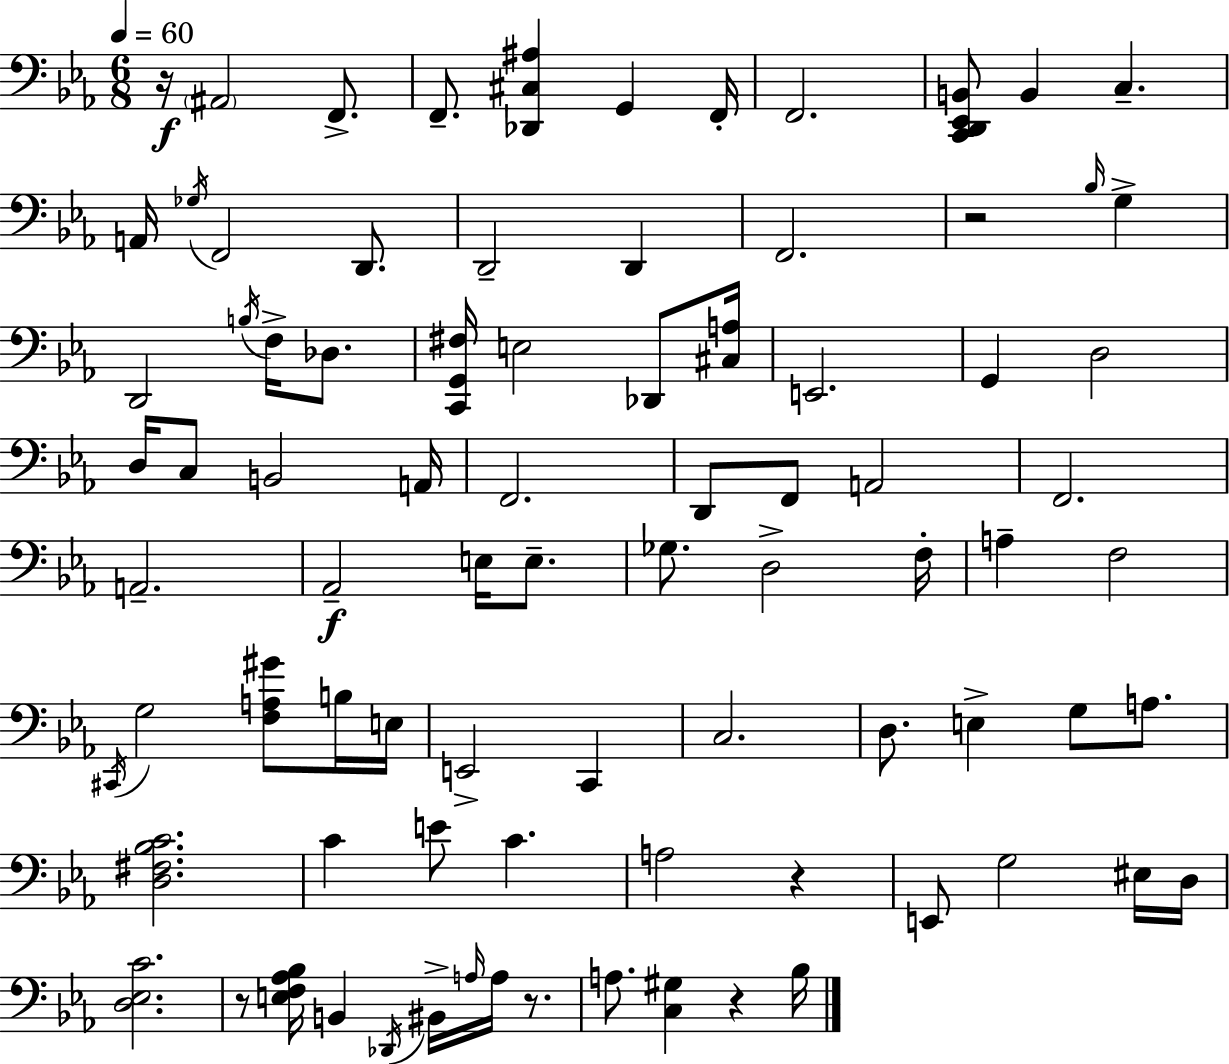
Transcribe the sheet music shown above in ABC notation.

X:1
T:
M:6/8
L:1/8
Q:1/4=60
K:Eb clef=bass
!f!z/2 ^A,,4 !accent!F,,3/2 | !tenuto!F,,3/2 [_D,,^C,^A,]2 G,,2 .F,,/2 | F,,6 | [C,,D,,E,,=B,,] =B,,2 !tenuto!C,3 |
=A,,/2 {/_G,/2} F,,4 D,,3/2 | !tenuto!D,,4 D,,2 | F,,6 | z4 {B,/2} !accent!G,2 |
D,,4 {/=B,/2} !accent!F,/2 _D,3/2 | [C,,G,,^F,]/2 =E,4 _D,, [^C,=A,]/2 | =E,,6 | G,,2 D,4 |
D,/2 C, =B,,4 =A,,/2 | F,,6 | D,, F,, =A,,4 | F,,6 |
!tenuto!=A,,6 | !f!!tenuto!A,,4 =E,/2 !tenuto!=E,3/2 | _G,3/2 !accent!D,4 .F,/2 | !tenuto!=A,2 F,4 |
{/^C,,/2} G,4 [F,=A,^G] =B,/2 =E,/2 | !accent!=E,,4 C,,2 | C,6 | D,3/2 !accent!=E,2 G, =A,3/2 |
[D,^F,B,C]6 | C2 =E C3 | =A,4 z2 | =E,, G,4 ^E,/2 D,/2 |
[D,E,C]6 | z [=E,F,A,B,]/2 =B,,2 {/_D,,/2} !accent!^B,,/2 {=A,/2} =A,/2 z3/2 | =A,3/2 [C,^G,]2 z2 B,/2 |]